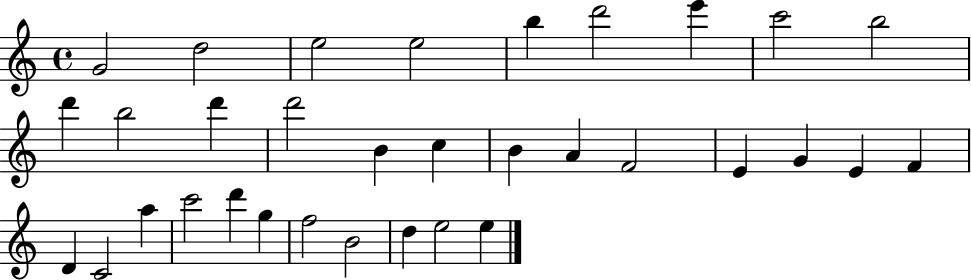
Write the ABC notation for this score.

X:1
T:
M:C
L:1/8
K:C
G4 d4 | e4 e4 | b2 d'4 e'2 | c'4 b4 |
d'2 b4 d'2 | d'4 B2 c2 | B2 A2 F4 | E2 G2 E2 F2 |
D2 C4 a2 | c'4 d'2 g2 | f4 B4 | d2 e4 e2 |]